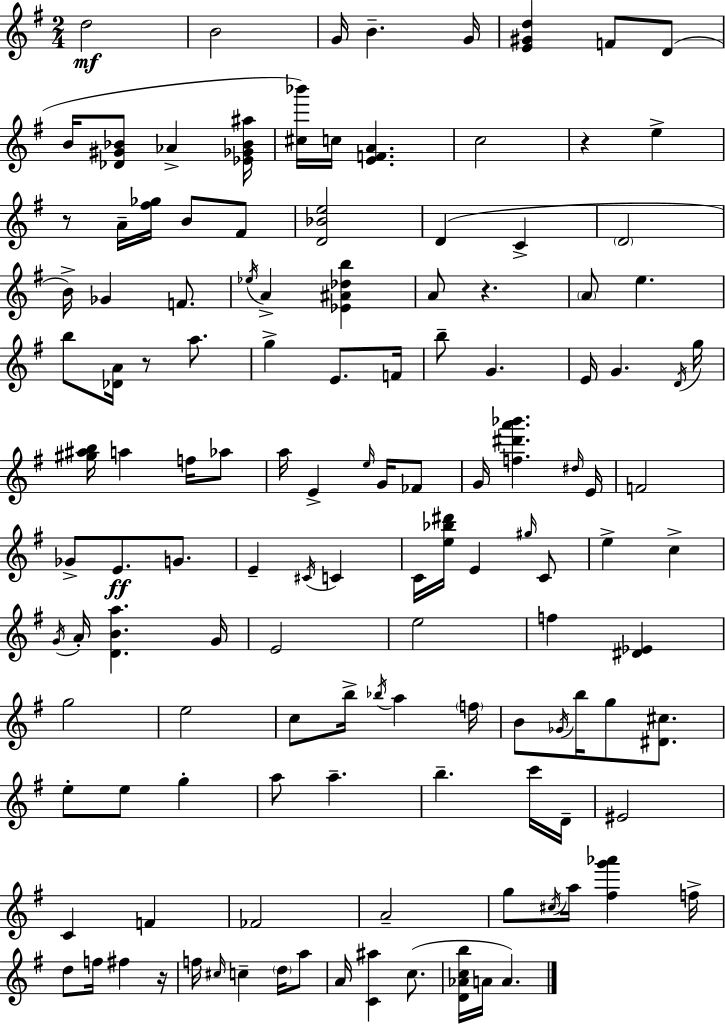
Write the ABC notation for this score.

X:1
T:
M:2/4
L:1/8
K:G
!mf!d4 | B4 | G/2 !tenuto!B3 G/2 | [E^Gd]2 =F (D |
B/2 [_D^G_B] !accent!_A2 [_E_G_B^a]/2 | [^c_b']/2) =c/2 [E=FA]3 | c4 | z2 !accent!e2 |
z !tenuto!A/2 [f_g]/2 B F | [D_Be]4 | (D2 !accent!C2 | D4 |
!accent!B/2) _G2 =F3/2 | {/_e/2} !accent!A2 [_E^A_db]2 | A z3 | A e3 |
b [_DA]/2 z a3/2 | !accent!g2 E3/2 =F/2 | !tenuto!b G3 | E/2 G3 {/D/2} g/2 |
[^g^ab]/2 =a2 =f/2 _a | a/2 !accent!E2 {e/2} G/2 _F | G/2 [=f^d'a'_b']3 {^d/2} E/2 | =F4 |
!accent!_G !ff!E3/2 =G3/2 | !tenuto!E2 {/^C/2} =C2 | C/2 [e_b^d']/2 E2 {^g/2} C | !accent!e2 !accent!c2 |
{/G/2} .A/2 [DBa]3 G/2 | E4 | e4 | =f2 [^D_E]2 |
g4 | e4 | c !accent!b/2 {/_b/2} a2 =f/2 | B {/_G/2} b/2 =g [^D^c]3/2 |
.e e .g2 | a !tenuto!a3 | !tenuto!b3 c'/2 !tenuto!D/2 | ^E4 |
C2 =F2 | _F4 | !tenuto!A4 | g {/^c/2} a/2 [fg'_a']2 !accent!=f/2 |
d =f/2 ^f2 z/2 | =f/2 {^c/2} !tenuto!=c2 d/2 a | A/2 [C^a]2 (c3/2 | [D_Acb]/2 =A/2 =A3) |]